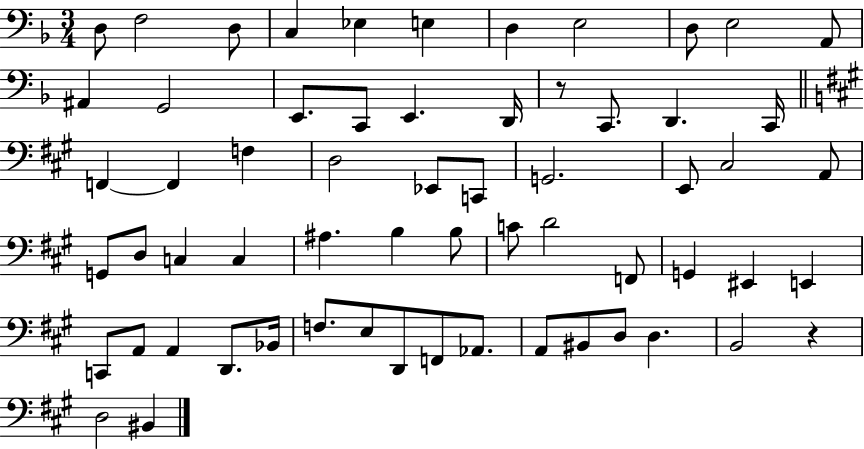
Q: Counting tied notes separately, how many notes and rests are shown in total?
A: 62